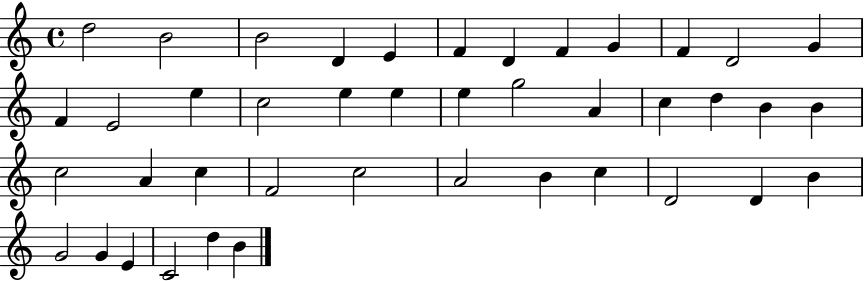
{
  \clef treble
  \time 4/4
  \defaultTimeSignature
  \key c \major
  d''2 b'2 | b'2 d'4 e'4 | f'4 d'4 f'4 g'4 | f'4 d'2 g'4 | \break f'4 e'2 e''4 | c''2 e''4 e''4 | e''4 g''2 a'4 | c''4 d''4 b'4 b'4 | \break c''2 a'4 c''4 | f'2 c''2 | a'2 b'4 c''4 | d'2 d'4 b'4 | \break g'2 g'4 e'4 | c'2 d''4 b'4 | \bar "|."
}